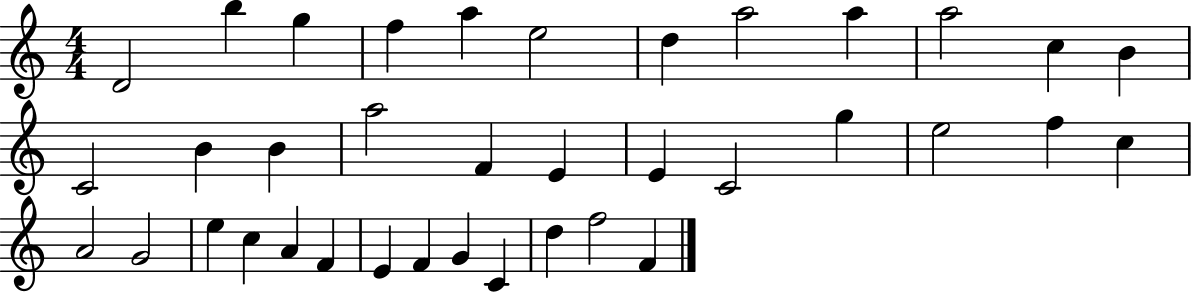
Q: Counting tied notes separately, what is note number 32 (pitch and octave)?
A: F4